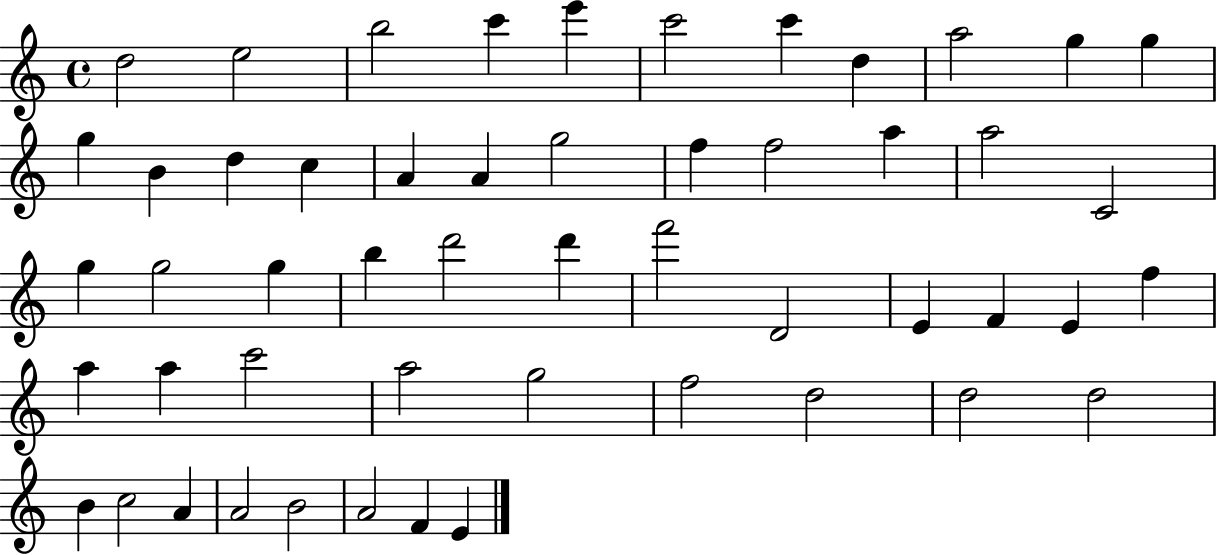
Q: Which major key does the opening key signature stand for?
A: C major